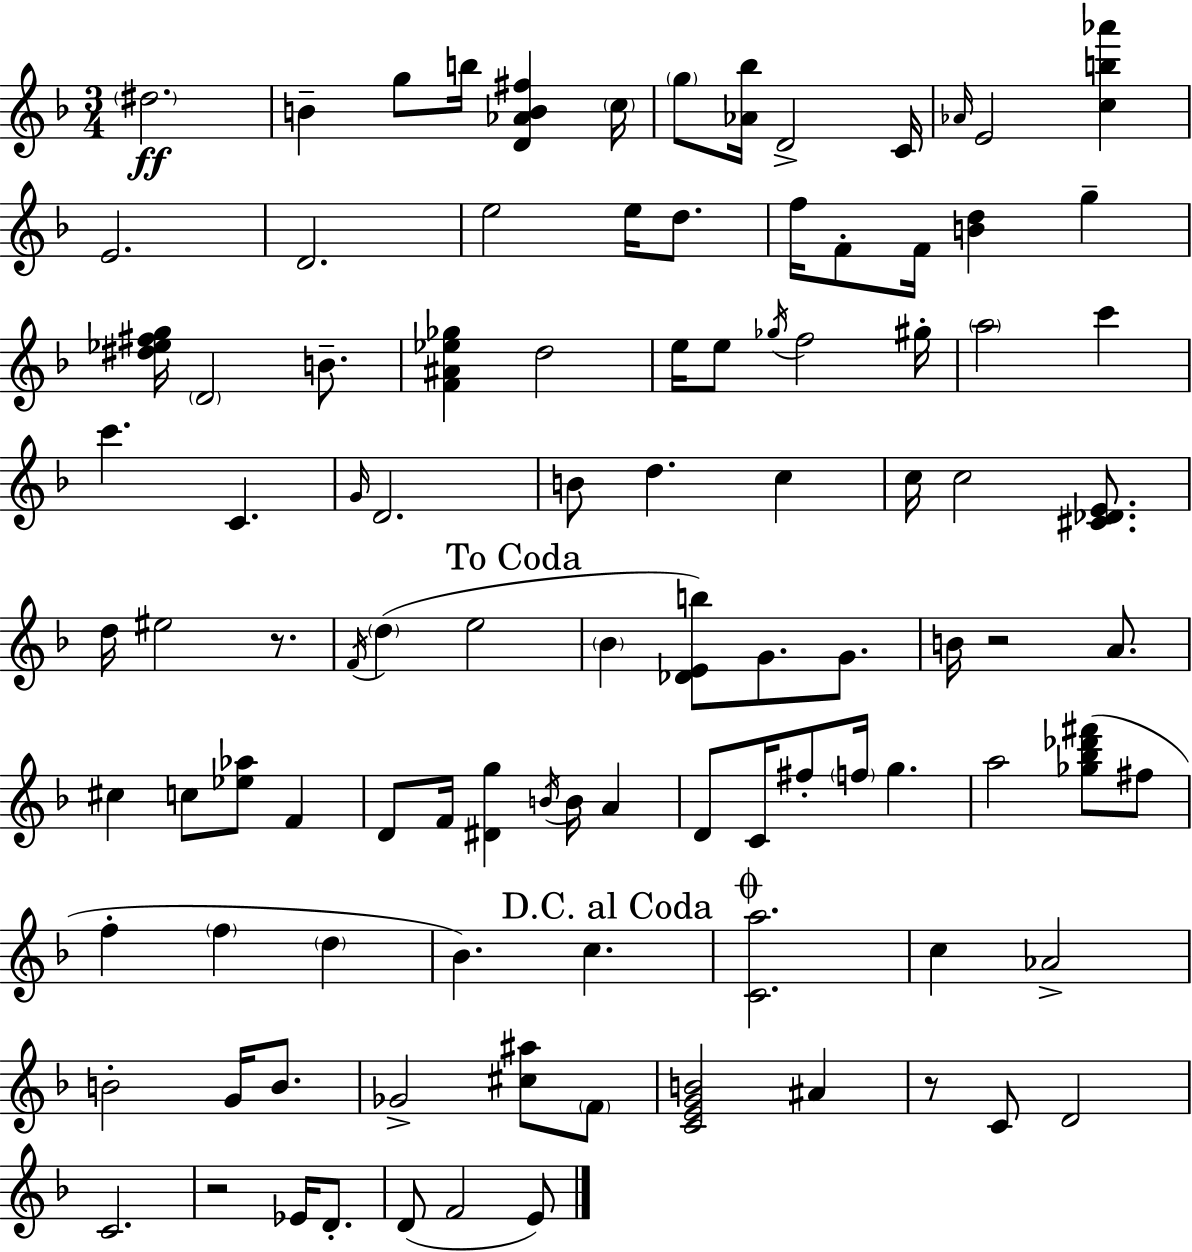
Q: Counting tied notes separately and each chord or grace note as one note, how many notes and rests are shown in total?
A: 102